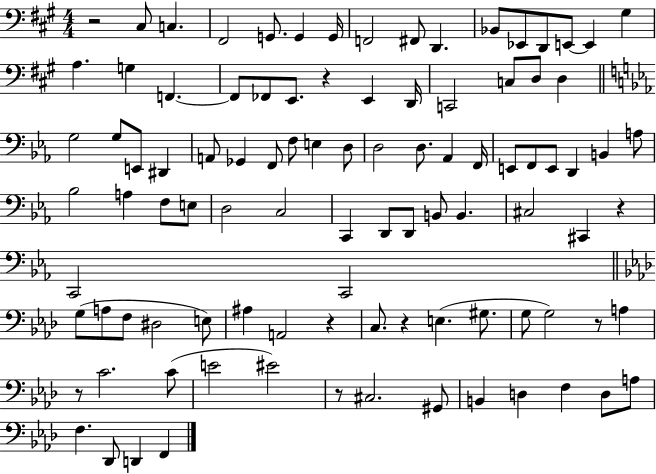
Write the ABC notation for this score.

X:1
T:
M:4/4
L:1/8
K:A clef=bass
z4 C, =C,3 | F,,4 =G,,3/2 =G,,2 =G,,/2 | =F,,4 ^F,, D,,3 | _B,, _E,, D,, =E,,- =E,,2 G,2 |
A,3 =G,2 =F,,3- | =F,, _F,, E,,3/2 z2 E,,2 D,,/2 | =C,,4 =C, D, D,2 ||
K:Eb clef=bass
G,4 G, =E,, ^D,,2 | =A,, _G,,2 F,, F, =E,2 D, | D,4 D,3/2 A,,2 F,,/2 | =E,, F,, =E,, D,,2 =B,,2 =A, |
B,4 =A,2 F, =E, | D,4 C,4 | C,,2 D,, D,, =B,, =B,,3 | ^C,4 ^C,,2 z2 |
C,,4 C,,4 ||
K:Fm clef=bass
(G, =A, F, ^D,4 =E,) | ^A,2 =A,,4 z2 | C,3/2 z2 (=E,3 ^G,3/2 | G, G,4) z =A,2 |
z C6 (C | =E4 ^E4) | z ^C,6 ^G,, | =B,,2 =D,2 F,2 =D, =A, |
F,3 D,, =D,,2 F,,2 |]